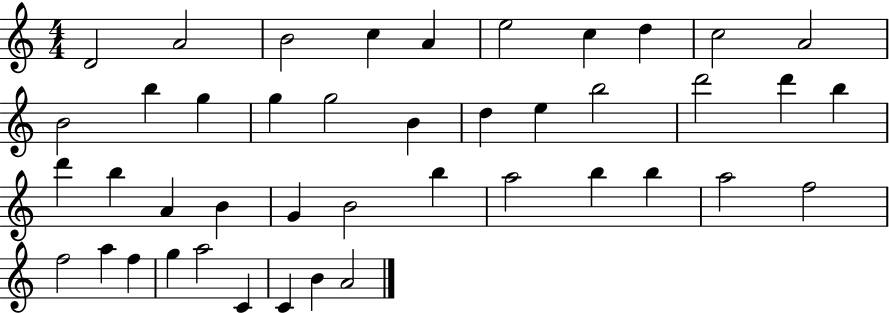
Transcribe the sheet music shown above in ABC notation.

X:1
T:
M:4/4
L:1/8
K:C
D4 A4 | B4 c2 A2 | e4 c2 d2 | c4 A4 |
B4 b2 g2 | g2 g4 B2 | d2 e2 b4 | d'4 d'2 b2 |
d'2 b2 A2 B2 | G2 B4 b2 | a4 b2 b2 | a4 f4 |
f4 a2 f2 | g2 a4 C2 | C2 B2 A4 |]